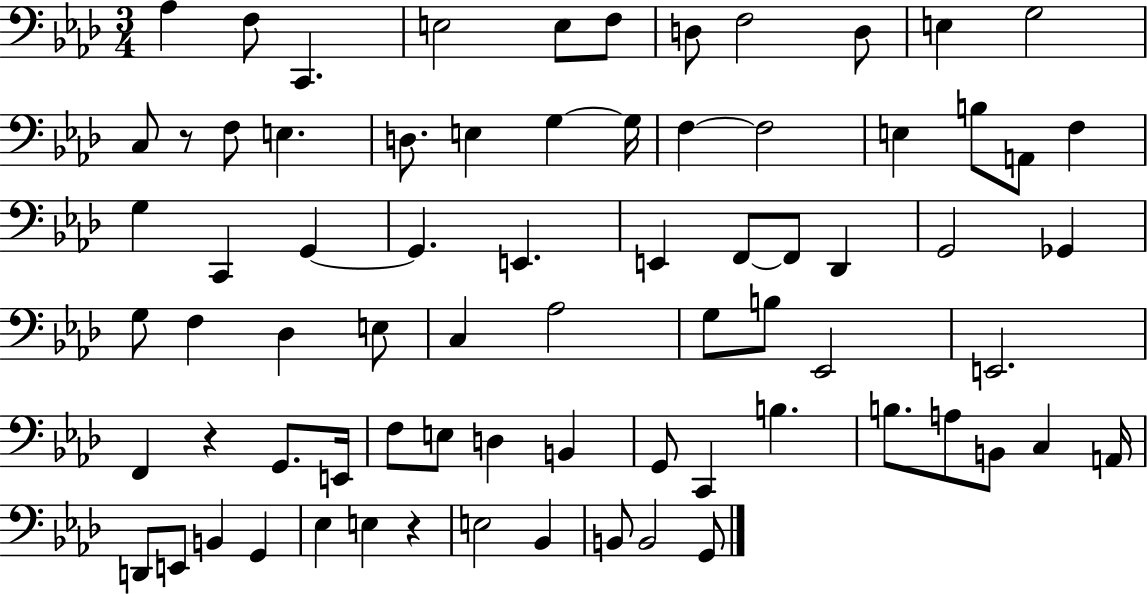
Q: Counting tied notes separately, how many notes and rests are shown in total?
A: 74